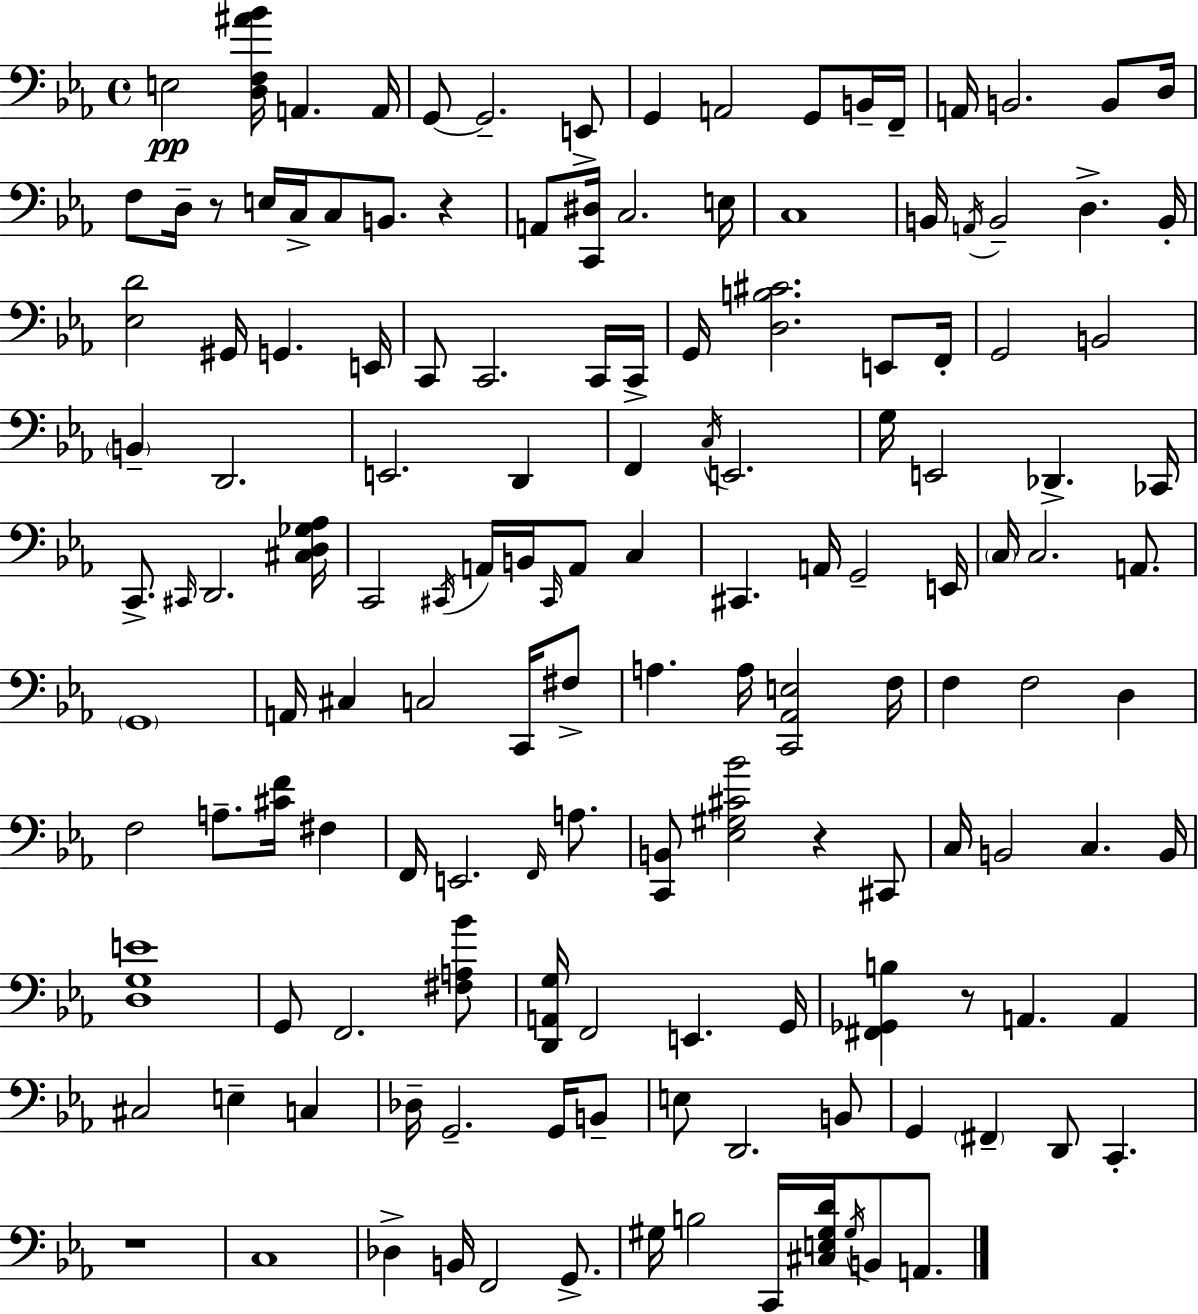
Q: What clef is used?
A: bass